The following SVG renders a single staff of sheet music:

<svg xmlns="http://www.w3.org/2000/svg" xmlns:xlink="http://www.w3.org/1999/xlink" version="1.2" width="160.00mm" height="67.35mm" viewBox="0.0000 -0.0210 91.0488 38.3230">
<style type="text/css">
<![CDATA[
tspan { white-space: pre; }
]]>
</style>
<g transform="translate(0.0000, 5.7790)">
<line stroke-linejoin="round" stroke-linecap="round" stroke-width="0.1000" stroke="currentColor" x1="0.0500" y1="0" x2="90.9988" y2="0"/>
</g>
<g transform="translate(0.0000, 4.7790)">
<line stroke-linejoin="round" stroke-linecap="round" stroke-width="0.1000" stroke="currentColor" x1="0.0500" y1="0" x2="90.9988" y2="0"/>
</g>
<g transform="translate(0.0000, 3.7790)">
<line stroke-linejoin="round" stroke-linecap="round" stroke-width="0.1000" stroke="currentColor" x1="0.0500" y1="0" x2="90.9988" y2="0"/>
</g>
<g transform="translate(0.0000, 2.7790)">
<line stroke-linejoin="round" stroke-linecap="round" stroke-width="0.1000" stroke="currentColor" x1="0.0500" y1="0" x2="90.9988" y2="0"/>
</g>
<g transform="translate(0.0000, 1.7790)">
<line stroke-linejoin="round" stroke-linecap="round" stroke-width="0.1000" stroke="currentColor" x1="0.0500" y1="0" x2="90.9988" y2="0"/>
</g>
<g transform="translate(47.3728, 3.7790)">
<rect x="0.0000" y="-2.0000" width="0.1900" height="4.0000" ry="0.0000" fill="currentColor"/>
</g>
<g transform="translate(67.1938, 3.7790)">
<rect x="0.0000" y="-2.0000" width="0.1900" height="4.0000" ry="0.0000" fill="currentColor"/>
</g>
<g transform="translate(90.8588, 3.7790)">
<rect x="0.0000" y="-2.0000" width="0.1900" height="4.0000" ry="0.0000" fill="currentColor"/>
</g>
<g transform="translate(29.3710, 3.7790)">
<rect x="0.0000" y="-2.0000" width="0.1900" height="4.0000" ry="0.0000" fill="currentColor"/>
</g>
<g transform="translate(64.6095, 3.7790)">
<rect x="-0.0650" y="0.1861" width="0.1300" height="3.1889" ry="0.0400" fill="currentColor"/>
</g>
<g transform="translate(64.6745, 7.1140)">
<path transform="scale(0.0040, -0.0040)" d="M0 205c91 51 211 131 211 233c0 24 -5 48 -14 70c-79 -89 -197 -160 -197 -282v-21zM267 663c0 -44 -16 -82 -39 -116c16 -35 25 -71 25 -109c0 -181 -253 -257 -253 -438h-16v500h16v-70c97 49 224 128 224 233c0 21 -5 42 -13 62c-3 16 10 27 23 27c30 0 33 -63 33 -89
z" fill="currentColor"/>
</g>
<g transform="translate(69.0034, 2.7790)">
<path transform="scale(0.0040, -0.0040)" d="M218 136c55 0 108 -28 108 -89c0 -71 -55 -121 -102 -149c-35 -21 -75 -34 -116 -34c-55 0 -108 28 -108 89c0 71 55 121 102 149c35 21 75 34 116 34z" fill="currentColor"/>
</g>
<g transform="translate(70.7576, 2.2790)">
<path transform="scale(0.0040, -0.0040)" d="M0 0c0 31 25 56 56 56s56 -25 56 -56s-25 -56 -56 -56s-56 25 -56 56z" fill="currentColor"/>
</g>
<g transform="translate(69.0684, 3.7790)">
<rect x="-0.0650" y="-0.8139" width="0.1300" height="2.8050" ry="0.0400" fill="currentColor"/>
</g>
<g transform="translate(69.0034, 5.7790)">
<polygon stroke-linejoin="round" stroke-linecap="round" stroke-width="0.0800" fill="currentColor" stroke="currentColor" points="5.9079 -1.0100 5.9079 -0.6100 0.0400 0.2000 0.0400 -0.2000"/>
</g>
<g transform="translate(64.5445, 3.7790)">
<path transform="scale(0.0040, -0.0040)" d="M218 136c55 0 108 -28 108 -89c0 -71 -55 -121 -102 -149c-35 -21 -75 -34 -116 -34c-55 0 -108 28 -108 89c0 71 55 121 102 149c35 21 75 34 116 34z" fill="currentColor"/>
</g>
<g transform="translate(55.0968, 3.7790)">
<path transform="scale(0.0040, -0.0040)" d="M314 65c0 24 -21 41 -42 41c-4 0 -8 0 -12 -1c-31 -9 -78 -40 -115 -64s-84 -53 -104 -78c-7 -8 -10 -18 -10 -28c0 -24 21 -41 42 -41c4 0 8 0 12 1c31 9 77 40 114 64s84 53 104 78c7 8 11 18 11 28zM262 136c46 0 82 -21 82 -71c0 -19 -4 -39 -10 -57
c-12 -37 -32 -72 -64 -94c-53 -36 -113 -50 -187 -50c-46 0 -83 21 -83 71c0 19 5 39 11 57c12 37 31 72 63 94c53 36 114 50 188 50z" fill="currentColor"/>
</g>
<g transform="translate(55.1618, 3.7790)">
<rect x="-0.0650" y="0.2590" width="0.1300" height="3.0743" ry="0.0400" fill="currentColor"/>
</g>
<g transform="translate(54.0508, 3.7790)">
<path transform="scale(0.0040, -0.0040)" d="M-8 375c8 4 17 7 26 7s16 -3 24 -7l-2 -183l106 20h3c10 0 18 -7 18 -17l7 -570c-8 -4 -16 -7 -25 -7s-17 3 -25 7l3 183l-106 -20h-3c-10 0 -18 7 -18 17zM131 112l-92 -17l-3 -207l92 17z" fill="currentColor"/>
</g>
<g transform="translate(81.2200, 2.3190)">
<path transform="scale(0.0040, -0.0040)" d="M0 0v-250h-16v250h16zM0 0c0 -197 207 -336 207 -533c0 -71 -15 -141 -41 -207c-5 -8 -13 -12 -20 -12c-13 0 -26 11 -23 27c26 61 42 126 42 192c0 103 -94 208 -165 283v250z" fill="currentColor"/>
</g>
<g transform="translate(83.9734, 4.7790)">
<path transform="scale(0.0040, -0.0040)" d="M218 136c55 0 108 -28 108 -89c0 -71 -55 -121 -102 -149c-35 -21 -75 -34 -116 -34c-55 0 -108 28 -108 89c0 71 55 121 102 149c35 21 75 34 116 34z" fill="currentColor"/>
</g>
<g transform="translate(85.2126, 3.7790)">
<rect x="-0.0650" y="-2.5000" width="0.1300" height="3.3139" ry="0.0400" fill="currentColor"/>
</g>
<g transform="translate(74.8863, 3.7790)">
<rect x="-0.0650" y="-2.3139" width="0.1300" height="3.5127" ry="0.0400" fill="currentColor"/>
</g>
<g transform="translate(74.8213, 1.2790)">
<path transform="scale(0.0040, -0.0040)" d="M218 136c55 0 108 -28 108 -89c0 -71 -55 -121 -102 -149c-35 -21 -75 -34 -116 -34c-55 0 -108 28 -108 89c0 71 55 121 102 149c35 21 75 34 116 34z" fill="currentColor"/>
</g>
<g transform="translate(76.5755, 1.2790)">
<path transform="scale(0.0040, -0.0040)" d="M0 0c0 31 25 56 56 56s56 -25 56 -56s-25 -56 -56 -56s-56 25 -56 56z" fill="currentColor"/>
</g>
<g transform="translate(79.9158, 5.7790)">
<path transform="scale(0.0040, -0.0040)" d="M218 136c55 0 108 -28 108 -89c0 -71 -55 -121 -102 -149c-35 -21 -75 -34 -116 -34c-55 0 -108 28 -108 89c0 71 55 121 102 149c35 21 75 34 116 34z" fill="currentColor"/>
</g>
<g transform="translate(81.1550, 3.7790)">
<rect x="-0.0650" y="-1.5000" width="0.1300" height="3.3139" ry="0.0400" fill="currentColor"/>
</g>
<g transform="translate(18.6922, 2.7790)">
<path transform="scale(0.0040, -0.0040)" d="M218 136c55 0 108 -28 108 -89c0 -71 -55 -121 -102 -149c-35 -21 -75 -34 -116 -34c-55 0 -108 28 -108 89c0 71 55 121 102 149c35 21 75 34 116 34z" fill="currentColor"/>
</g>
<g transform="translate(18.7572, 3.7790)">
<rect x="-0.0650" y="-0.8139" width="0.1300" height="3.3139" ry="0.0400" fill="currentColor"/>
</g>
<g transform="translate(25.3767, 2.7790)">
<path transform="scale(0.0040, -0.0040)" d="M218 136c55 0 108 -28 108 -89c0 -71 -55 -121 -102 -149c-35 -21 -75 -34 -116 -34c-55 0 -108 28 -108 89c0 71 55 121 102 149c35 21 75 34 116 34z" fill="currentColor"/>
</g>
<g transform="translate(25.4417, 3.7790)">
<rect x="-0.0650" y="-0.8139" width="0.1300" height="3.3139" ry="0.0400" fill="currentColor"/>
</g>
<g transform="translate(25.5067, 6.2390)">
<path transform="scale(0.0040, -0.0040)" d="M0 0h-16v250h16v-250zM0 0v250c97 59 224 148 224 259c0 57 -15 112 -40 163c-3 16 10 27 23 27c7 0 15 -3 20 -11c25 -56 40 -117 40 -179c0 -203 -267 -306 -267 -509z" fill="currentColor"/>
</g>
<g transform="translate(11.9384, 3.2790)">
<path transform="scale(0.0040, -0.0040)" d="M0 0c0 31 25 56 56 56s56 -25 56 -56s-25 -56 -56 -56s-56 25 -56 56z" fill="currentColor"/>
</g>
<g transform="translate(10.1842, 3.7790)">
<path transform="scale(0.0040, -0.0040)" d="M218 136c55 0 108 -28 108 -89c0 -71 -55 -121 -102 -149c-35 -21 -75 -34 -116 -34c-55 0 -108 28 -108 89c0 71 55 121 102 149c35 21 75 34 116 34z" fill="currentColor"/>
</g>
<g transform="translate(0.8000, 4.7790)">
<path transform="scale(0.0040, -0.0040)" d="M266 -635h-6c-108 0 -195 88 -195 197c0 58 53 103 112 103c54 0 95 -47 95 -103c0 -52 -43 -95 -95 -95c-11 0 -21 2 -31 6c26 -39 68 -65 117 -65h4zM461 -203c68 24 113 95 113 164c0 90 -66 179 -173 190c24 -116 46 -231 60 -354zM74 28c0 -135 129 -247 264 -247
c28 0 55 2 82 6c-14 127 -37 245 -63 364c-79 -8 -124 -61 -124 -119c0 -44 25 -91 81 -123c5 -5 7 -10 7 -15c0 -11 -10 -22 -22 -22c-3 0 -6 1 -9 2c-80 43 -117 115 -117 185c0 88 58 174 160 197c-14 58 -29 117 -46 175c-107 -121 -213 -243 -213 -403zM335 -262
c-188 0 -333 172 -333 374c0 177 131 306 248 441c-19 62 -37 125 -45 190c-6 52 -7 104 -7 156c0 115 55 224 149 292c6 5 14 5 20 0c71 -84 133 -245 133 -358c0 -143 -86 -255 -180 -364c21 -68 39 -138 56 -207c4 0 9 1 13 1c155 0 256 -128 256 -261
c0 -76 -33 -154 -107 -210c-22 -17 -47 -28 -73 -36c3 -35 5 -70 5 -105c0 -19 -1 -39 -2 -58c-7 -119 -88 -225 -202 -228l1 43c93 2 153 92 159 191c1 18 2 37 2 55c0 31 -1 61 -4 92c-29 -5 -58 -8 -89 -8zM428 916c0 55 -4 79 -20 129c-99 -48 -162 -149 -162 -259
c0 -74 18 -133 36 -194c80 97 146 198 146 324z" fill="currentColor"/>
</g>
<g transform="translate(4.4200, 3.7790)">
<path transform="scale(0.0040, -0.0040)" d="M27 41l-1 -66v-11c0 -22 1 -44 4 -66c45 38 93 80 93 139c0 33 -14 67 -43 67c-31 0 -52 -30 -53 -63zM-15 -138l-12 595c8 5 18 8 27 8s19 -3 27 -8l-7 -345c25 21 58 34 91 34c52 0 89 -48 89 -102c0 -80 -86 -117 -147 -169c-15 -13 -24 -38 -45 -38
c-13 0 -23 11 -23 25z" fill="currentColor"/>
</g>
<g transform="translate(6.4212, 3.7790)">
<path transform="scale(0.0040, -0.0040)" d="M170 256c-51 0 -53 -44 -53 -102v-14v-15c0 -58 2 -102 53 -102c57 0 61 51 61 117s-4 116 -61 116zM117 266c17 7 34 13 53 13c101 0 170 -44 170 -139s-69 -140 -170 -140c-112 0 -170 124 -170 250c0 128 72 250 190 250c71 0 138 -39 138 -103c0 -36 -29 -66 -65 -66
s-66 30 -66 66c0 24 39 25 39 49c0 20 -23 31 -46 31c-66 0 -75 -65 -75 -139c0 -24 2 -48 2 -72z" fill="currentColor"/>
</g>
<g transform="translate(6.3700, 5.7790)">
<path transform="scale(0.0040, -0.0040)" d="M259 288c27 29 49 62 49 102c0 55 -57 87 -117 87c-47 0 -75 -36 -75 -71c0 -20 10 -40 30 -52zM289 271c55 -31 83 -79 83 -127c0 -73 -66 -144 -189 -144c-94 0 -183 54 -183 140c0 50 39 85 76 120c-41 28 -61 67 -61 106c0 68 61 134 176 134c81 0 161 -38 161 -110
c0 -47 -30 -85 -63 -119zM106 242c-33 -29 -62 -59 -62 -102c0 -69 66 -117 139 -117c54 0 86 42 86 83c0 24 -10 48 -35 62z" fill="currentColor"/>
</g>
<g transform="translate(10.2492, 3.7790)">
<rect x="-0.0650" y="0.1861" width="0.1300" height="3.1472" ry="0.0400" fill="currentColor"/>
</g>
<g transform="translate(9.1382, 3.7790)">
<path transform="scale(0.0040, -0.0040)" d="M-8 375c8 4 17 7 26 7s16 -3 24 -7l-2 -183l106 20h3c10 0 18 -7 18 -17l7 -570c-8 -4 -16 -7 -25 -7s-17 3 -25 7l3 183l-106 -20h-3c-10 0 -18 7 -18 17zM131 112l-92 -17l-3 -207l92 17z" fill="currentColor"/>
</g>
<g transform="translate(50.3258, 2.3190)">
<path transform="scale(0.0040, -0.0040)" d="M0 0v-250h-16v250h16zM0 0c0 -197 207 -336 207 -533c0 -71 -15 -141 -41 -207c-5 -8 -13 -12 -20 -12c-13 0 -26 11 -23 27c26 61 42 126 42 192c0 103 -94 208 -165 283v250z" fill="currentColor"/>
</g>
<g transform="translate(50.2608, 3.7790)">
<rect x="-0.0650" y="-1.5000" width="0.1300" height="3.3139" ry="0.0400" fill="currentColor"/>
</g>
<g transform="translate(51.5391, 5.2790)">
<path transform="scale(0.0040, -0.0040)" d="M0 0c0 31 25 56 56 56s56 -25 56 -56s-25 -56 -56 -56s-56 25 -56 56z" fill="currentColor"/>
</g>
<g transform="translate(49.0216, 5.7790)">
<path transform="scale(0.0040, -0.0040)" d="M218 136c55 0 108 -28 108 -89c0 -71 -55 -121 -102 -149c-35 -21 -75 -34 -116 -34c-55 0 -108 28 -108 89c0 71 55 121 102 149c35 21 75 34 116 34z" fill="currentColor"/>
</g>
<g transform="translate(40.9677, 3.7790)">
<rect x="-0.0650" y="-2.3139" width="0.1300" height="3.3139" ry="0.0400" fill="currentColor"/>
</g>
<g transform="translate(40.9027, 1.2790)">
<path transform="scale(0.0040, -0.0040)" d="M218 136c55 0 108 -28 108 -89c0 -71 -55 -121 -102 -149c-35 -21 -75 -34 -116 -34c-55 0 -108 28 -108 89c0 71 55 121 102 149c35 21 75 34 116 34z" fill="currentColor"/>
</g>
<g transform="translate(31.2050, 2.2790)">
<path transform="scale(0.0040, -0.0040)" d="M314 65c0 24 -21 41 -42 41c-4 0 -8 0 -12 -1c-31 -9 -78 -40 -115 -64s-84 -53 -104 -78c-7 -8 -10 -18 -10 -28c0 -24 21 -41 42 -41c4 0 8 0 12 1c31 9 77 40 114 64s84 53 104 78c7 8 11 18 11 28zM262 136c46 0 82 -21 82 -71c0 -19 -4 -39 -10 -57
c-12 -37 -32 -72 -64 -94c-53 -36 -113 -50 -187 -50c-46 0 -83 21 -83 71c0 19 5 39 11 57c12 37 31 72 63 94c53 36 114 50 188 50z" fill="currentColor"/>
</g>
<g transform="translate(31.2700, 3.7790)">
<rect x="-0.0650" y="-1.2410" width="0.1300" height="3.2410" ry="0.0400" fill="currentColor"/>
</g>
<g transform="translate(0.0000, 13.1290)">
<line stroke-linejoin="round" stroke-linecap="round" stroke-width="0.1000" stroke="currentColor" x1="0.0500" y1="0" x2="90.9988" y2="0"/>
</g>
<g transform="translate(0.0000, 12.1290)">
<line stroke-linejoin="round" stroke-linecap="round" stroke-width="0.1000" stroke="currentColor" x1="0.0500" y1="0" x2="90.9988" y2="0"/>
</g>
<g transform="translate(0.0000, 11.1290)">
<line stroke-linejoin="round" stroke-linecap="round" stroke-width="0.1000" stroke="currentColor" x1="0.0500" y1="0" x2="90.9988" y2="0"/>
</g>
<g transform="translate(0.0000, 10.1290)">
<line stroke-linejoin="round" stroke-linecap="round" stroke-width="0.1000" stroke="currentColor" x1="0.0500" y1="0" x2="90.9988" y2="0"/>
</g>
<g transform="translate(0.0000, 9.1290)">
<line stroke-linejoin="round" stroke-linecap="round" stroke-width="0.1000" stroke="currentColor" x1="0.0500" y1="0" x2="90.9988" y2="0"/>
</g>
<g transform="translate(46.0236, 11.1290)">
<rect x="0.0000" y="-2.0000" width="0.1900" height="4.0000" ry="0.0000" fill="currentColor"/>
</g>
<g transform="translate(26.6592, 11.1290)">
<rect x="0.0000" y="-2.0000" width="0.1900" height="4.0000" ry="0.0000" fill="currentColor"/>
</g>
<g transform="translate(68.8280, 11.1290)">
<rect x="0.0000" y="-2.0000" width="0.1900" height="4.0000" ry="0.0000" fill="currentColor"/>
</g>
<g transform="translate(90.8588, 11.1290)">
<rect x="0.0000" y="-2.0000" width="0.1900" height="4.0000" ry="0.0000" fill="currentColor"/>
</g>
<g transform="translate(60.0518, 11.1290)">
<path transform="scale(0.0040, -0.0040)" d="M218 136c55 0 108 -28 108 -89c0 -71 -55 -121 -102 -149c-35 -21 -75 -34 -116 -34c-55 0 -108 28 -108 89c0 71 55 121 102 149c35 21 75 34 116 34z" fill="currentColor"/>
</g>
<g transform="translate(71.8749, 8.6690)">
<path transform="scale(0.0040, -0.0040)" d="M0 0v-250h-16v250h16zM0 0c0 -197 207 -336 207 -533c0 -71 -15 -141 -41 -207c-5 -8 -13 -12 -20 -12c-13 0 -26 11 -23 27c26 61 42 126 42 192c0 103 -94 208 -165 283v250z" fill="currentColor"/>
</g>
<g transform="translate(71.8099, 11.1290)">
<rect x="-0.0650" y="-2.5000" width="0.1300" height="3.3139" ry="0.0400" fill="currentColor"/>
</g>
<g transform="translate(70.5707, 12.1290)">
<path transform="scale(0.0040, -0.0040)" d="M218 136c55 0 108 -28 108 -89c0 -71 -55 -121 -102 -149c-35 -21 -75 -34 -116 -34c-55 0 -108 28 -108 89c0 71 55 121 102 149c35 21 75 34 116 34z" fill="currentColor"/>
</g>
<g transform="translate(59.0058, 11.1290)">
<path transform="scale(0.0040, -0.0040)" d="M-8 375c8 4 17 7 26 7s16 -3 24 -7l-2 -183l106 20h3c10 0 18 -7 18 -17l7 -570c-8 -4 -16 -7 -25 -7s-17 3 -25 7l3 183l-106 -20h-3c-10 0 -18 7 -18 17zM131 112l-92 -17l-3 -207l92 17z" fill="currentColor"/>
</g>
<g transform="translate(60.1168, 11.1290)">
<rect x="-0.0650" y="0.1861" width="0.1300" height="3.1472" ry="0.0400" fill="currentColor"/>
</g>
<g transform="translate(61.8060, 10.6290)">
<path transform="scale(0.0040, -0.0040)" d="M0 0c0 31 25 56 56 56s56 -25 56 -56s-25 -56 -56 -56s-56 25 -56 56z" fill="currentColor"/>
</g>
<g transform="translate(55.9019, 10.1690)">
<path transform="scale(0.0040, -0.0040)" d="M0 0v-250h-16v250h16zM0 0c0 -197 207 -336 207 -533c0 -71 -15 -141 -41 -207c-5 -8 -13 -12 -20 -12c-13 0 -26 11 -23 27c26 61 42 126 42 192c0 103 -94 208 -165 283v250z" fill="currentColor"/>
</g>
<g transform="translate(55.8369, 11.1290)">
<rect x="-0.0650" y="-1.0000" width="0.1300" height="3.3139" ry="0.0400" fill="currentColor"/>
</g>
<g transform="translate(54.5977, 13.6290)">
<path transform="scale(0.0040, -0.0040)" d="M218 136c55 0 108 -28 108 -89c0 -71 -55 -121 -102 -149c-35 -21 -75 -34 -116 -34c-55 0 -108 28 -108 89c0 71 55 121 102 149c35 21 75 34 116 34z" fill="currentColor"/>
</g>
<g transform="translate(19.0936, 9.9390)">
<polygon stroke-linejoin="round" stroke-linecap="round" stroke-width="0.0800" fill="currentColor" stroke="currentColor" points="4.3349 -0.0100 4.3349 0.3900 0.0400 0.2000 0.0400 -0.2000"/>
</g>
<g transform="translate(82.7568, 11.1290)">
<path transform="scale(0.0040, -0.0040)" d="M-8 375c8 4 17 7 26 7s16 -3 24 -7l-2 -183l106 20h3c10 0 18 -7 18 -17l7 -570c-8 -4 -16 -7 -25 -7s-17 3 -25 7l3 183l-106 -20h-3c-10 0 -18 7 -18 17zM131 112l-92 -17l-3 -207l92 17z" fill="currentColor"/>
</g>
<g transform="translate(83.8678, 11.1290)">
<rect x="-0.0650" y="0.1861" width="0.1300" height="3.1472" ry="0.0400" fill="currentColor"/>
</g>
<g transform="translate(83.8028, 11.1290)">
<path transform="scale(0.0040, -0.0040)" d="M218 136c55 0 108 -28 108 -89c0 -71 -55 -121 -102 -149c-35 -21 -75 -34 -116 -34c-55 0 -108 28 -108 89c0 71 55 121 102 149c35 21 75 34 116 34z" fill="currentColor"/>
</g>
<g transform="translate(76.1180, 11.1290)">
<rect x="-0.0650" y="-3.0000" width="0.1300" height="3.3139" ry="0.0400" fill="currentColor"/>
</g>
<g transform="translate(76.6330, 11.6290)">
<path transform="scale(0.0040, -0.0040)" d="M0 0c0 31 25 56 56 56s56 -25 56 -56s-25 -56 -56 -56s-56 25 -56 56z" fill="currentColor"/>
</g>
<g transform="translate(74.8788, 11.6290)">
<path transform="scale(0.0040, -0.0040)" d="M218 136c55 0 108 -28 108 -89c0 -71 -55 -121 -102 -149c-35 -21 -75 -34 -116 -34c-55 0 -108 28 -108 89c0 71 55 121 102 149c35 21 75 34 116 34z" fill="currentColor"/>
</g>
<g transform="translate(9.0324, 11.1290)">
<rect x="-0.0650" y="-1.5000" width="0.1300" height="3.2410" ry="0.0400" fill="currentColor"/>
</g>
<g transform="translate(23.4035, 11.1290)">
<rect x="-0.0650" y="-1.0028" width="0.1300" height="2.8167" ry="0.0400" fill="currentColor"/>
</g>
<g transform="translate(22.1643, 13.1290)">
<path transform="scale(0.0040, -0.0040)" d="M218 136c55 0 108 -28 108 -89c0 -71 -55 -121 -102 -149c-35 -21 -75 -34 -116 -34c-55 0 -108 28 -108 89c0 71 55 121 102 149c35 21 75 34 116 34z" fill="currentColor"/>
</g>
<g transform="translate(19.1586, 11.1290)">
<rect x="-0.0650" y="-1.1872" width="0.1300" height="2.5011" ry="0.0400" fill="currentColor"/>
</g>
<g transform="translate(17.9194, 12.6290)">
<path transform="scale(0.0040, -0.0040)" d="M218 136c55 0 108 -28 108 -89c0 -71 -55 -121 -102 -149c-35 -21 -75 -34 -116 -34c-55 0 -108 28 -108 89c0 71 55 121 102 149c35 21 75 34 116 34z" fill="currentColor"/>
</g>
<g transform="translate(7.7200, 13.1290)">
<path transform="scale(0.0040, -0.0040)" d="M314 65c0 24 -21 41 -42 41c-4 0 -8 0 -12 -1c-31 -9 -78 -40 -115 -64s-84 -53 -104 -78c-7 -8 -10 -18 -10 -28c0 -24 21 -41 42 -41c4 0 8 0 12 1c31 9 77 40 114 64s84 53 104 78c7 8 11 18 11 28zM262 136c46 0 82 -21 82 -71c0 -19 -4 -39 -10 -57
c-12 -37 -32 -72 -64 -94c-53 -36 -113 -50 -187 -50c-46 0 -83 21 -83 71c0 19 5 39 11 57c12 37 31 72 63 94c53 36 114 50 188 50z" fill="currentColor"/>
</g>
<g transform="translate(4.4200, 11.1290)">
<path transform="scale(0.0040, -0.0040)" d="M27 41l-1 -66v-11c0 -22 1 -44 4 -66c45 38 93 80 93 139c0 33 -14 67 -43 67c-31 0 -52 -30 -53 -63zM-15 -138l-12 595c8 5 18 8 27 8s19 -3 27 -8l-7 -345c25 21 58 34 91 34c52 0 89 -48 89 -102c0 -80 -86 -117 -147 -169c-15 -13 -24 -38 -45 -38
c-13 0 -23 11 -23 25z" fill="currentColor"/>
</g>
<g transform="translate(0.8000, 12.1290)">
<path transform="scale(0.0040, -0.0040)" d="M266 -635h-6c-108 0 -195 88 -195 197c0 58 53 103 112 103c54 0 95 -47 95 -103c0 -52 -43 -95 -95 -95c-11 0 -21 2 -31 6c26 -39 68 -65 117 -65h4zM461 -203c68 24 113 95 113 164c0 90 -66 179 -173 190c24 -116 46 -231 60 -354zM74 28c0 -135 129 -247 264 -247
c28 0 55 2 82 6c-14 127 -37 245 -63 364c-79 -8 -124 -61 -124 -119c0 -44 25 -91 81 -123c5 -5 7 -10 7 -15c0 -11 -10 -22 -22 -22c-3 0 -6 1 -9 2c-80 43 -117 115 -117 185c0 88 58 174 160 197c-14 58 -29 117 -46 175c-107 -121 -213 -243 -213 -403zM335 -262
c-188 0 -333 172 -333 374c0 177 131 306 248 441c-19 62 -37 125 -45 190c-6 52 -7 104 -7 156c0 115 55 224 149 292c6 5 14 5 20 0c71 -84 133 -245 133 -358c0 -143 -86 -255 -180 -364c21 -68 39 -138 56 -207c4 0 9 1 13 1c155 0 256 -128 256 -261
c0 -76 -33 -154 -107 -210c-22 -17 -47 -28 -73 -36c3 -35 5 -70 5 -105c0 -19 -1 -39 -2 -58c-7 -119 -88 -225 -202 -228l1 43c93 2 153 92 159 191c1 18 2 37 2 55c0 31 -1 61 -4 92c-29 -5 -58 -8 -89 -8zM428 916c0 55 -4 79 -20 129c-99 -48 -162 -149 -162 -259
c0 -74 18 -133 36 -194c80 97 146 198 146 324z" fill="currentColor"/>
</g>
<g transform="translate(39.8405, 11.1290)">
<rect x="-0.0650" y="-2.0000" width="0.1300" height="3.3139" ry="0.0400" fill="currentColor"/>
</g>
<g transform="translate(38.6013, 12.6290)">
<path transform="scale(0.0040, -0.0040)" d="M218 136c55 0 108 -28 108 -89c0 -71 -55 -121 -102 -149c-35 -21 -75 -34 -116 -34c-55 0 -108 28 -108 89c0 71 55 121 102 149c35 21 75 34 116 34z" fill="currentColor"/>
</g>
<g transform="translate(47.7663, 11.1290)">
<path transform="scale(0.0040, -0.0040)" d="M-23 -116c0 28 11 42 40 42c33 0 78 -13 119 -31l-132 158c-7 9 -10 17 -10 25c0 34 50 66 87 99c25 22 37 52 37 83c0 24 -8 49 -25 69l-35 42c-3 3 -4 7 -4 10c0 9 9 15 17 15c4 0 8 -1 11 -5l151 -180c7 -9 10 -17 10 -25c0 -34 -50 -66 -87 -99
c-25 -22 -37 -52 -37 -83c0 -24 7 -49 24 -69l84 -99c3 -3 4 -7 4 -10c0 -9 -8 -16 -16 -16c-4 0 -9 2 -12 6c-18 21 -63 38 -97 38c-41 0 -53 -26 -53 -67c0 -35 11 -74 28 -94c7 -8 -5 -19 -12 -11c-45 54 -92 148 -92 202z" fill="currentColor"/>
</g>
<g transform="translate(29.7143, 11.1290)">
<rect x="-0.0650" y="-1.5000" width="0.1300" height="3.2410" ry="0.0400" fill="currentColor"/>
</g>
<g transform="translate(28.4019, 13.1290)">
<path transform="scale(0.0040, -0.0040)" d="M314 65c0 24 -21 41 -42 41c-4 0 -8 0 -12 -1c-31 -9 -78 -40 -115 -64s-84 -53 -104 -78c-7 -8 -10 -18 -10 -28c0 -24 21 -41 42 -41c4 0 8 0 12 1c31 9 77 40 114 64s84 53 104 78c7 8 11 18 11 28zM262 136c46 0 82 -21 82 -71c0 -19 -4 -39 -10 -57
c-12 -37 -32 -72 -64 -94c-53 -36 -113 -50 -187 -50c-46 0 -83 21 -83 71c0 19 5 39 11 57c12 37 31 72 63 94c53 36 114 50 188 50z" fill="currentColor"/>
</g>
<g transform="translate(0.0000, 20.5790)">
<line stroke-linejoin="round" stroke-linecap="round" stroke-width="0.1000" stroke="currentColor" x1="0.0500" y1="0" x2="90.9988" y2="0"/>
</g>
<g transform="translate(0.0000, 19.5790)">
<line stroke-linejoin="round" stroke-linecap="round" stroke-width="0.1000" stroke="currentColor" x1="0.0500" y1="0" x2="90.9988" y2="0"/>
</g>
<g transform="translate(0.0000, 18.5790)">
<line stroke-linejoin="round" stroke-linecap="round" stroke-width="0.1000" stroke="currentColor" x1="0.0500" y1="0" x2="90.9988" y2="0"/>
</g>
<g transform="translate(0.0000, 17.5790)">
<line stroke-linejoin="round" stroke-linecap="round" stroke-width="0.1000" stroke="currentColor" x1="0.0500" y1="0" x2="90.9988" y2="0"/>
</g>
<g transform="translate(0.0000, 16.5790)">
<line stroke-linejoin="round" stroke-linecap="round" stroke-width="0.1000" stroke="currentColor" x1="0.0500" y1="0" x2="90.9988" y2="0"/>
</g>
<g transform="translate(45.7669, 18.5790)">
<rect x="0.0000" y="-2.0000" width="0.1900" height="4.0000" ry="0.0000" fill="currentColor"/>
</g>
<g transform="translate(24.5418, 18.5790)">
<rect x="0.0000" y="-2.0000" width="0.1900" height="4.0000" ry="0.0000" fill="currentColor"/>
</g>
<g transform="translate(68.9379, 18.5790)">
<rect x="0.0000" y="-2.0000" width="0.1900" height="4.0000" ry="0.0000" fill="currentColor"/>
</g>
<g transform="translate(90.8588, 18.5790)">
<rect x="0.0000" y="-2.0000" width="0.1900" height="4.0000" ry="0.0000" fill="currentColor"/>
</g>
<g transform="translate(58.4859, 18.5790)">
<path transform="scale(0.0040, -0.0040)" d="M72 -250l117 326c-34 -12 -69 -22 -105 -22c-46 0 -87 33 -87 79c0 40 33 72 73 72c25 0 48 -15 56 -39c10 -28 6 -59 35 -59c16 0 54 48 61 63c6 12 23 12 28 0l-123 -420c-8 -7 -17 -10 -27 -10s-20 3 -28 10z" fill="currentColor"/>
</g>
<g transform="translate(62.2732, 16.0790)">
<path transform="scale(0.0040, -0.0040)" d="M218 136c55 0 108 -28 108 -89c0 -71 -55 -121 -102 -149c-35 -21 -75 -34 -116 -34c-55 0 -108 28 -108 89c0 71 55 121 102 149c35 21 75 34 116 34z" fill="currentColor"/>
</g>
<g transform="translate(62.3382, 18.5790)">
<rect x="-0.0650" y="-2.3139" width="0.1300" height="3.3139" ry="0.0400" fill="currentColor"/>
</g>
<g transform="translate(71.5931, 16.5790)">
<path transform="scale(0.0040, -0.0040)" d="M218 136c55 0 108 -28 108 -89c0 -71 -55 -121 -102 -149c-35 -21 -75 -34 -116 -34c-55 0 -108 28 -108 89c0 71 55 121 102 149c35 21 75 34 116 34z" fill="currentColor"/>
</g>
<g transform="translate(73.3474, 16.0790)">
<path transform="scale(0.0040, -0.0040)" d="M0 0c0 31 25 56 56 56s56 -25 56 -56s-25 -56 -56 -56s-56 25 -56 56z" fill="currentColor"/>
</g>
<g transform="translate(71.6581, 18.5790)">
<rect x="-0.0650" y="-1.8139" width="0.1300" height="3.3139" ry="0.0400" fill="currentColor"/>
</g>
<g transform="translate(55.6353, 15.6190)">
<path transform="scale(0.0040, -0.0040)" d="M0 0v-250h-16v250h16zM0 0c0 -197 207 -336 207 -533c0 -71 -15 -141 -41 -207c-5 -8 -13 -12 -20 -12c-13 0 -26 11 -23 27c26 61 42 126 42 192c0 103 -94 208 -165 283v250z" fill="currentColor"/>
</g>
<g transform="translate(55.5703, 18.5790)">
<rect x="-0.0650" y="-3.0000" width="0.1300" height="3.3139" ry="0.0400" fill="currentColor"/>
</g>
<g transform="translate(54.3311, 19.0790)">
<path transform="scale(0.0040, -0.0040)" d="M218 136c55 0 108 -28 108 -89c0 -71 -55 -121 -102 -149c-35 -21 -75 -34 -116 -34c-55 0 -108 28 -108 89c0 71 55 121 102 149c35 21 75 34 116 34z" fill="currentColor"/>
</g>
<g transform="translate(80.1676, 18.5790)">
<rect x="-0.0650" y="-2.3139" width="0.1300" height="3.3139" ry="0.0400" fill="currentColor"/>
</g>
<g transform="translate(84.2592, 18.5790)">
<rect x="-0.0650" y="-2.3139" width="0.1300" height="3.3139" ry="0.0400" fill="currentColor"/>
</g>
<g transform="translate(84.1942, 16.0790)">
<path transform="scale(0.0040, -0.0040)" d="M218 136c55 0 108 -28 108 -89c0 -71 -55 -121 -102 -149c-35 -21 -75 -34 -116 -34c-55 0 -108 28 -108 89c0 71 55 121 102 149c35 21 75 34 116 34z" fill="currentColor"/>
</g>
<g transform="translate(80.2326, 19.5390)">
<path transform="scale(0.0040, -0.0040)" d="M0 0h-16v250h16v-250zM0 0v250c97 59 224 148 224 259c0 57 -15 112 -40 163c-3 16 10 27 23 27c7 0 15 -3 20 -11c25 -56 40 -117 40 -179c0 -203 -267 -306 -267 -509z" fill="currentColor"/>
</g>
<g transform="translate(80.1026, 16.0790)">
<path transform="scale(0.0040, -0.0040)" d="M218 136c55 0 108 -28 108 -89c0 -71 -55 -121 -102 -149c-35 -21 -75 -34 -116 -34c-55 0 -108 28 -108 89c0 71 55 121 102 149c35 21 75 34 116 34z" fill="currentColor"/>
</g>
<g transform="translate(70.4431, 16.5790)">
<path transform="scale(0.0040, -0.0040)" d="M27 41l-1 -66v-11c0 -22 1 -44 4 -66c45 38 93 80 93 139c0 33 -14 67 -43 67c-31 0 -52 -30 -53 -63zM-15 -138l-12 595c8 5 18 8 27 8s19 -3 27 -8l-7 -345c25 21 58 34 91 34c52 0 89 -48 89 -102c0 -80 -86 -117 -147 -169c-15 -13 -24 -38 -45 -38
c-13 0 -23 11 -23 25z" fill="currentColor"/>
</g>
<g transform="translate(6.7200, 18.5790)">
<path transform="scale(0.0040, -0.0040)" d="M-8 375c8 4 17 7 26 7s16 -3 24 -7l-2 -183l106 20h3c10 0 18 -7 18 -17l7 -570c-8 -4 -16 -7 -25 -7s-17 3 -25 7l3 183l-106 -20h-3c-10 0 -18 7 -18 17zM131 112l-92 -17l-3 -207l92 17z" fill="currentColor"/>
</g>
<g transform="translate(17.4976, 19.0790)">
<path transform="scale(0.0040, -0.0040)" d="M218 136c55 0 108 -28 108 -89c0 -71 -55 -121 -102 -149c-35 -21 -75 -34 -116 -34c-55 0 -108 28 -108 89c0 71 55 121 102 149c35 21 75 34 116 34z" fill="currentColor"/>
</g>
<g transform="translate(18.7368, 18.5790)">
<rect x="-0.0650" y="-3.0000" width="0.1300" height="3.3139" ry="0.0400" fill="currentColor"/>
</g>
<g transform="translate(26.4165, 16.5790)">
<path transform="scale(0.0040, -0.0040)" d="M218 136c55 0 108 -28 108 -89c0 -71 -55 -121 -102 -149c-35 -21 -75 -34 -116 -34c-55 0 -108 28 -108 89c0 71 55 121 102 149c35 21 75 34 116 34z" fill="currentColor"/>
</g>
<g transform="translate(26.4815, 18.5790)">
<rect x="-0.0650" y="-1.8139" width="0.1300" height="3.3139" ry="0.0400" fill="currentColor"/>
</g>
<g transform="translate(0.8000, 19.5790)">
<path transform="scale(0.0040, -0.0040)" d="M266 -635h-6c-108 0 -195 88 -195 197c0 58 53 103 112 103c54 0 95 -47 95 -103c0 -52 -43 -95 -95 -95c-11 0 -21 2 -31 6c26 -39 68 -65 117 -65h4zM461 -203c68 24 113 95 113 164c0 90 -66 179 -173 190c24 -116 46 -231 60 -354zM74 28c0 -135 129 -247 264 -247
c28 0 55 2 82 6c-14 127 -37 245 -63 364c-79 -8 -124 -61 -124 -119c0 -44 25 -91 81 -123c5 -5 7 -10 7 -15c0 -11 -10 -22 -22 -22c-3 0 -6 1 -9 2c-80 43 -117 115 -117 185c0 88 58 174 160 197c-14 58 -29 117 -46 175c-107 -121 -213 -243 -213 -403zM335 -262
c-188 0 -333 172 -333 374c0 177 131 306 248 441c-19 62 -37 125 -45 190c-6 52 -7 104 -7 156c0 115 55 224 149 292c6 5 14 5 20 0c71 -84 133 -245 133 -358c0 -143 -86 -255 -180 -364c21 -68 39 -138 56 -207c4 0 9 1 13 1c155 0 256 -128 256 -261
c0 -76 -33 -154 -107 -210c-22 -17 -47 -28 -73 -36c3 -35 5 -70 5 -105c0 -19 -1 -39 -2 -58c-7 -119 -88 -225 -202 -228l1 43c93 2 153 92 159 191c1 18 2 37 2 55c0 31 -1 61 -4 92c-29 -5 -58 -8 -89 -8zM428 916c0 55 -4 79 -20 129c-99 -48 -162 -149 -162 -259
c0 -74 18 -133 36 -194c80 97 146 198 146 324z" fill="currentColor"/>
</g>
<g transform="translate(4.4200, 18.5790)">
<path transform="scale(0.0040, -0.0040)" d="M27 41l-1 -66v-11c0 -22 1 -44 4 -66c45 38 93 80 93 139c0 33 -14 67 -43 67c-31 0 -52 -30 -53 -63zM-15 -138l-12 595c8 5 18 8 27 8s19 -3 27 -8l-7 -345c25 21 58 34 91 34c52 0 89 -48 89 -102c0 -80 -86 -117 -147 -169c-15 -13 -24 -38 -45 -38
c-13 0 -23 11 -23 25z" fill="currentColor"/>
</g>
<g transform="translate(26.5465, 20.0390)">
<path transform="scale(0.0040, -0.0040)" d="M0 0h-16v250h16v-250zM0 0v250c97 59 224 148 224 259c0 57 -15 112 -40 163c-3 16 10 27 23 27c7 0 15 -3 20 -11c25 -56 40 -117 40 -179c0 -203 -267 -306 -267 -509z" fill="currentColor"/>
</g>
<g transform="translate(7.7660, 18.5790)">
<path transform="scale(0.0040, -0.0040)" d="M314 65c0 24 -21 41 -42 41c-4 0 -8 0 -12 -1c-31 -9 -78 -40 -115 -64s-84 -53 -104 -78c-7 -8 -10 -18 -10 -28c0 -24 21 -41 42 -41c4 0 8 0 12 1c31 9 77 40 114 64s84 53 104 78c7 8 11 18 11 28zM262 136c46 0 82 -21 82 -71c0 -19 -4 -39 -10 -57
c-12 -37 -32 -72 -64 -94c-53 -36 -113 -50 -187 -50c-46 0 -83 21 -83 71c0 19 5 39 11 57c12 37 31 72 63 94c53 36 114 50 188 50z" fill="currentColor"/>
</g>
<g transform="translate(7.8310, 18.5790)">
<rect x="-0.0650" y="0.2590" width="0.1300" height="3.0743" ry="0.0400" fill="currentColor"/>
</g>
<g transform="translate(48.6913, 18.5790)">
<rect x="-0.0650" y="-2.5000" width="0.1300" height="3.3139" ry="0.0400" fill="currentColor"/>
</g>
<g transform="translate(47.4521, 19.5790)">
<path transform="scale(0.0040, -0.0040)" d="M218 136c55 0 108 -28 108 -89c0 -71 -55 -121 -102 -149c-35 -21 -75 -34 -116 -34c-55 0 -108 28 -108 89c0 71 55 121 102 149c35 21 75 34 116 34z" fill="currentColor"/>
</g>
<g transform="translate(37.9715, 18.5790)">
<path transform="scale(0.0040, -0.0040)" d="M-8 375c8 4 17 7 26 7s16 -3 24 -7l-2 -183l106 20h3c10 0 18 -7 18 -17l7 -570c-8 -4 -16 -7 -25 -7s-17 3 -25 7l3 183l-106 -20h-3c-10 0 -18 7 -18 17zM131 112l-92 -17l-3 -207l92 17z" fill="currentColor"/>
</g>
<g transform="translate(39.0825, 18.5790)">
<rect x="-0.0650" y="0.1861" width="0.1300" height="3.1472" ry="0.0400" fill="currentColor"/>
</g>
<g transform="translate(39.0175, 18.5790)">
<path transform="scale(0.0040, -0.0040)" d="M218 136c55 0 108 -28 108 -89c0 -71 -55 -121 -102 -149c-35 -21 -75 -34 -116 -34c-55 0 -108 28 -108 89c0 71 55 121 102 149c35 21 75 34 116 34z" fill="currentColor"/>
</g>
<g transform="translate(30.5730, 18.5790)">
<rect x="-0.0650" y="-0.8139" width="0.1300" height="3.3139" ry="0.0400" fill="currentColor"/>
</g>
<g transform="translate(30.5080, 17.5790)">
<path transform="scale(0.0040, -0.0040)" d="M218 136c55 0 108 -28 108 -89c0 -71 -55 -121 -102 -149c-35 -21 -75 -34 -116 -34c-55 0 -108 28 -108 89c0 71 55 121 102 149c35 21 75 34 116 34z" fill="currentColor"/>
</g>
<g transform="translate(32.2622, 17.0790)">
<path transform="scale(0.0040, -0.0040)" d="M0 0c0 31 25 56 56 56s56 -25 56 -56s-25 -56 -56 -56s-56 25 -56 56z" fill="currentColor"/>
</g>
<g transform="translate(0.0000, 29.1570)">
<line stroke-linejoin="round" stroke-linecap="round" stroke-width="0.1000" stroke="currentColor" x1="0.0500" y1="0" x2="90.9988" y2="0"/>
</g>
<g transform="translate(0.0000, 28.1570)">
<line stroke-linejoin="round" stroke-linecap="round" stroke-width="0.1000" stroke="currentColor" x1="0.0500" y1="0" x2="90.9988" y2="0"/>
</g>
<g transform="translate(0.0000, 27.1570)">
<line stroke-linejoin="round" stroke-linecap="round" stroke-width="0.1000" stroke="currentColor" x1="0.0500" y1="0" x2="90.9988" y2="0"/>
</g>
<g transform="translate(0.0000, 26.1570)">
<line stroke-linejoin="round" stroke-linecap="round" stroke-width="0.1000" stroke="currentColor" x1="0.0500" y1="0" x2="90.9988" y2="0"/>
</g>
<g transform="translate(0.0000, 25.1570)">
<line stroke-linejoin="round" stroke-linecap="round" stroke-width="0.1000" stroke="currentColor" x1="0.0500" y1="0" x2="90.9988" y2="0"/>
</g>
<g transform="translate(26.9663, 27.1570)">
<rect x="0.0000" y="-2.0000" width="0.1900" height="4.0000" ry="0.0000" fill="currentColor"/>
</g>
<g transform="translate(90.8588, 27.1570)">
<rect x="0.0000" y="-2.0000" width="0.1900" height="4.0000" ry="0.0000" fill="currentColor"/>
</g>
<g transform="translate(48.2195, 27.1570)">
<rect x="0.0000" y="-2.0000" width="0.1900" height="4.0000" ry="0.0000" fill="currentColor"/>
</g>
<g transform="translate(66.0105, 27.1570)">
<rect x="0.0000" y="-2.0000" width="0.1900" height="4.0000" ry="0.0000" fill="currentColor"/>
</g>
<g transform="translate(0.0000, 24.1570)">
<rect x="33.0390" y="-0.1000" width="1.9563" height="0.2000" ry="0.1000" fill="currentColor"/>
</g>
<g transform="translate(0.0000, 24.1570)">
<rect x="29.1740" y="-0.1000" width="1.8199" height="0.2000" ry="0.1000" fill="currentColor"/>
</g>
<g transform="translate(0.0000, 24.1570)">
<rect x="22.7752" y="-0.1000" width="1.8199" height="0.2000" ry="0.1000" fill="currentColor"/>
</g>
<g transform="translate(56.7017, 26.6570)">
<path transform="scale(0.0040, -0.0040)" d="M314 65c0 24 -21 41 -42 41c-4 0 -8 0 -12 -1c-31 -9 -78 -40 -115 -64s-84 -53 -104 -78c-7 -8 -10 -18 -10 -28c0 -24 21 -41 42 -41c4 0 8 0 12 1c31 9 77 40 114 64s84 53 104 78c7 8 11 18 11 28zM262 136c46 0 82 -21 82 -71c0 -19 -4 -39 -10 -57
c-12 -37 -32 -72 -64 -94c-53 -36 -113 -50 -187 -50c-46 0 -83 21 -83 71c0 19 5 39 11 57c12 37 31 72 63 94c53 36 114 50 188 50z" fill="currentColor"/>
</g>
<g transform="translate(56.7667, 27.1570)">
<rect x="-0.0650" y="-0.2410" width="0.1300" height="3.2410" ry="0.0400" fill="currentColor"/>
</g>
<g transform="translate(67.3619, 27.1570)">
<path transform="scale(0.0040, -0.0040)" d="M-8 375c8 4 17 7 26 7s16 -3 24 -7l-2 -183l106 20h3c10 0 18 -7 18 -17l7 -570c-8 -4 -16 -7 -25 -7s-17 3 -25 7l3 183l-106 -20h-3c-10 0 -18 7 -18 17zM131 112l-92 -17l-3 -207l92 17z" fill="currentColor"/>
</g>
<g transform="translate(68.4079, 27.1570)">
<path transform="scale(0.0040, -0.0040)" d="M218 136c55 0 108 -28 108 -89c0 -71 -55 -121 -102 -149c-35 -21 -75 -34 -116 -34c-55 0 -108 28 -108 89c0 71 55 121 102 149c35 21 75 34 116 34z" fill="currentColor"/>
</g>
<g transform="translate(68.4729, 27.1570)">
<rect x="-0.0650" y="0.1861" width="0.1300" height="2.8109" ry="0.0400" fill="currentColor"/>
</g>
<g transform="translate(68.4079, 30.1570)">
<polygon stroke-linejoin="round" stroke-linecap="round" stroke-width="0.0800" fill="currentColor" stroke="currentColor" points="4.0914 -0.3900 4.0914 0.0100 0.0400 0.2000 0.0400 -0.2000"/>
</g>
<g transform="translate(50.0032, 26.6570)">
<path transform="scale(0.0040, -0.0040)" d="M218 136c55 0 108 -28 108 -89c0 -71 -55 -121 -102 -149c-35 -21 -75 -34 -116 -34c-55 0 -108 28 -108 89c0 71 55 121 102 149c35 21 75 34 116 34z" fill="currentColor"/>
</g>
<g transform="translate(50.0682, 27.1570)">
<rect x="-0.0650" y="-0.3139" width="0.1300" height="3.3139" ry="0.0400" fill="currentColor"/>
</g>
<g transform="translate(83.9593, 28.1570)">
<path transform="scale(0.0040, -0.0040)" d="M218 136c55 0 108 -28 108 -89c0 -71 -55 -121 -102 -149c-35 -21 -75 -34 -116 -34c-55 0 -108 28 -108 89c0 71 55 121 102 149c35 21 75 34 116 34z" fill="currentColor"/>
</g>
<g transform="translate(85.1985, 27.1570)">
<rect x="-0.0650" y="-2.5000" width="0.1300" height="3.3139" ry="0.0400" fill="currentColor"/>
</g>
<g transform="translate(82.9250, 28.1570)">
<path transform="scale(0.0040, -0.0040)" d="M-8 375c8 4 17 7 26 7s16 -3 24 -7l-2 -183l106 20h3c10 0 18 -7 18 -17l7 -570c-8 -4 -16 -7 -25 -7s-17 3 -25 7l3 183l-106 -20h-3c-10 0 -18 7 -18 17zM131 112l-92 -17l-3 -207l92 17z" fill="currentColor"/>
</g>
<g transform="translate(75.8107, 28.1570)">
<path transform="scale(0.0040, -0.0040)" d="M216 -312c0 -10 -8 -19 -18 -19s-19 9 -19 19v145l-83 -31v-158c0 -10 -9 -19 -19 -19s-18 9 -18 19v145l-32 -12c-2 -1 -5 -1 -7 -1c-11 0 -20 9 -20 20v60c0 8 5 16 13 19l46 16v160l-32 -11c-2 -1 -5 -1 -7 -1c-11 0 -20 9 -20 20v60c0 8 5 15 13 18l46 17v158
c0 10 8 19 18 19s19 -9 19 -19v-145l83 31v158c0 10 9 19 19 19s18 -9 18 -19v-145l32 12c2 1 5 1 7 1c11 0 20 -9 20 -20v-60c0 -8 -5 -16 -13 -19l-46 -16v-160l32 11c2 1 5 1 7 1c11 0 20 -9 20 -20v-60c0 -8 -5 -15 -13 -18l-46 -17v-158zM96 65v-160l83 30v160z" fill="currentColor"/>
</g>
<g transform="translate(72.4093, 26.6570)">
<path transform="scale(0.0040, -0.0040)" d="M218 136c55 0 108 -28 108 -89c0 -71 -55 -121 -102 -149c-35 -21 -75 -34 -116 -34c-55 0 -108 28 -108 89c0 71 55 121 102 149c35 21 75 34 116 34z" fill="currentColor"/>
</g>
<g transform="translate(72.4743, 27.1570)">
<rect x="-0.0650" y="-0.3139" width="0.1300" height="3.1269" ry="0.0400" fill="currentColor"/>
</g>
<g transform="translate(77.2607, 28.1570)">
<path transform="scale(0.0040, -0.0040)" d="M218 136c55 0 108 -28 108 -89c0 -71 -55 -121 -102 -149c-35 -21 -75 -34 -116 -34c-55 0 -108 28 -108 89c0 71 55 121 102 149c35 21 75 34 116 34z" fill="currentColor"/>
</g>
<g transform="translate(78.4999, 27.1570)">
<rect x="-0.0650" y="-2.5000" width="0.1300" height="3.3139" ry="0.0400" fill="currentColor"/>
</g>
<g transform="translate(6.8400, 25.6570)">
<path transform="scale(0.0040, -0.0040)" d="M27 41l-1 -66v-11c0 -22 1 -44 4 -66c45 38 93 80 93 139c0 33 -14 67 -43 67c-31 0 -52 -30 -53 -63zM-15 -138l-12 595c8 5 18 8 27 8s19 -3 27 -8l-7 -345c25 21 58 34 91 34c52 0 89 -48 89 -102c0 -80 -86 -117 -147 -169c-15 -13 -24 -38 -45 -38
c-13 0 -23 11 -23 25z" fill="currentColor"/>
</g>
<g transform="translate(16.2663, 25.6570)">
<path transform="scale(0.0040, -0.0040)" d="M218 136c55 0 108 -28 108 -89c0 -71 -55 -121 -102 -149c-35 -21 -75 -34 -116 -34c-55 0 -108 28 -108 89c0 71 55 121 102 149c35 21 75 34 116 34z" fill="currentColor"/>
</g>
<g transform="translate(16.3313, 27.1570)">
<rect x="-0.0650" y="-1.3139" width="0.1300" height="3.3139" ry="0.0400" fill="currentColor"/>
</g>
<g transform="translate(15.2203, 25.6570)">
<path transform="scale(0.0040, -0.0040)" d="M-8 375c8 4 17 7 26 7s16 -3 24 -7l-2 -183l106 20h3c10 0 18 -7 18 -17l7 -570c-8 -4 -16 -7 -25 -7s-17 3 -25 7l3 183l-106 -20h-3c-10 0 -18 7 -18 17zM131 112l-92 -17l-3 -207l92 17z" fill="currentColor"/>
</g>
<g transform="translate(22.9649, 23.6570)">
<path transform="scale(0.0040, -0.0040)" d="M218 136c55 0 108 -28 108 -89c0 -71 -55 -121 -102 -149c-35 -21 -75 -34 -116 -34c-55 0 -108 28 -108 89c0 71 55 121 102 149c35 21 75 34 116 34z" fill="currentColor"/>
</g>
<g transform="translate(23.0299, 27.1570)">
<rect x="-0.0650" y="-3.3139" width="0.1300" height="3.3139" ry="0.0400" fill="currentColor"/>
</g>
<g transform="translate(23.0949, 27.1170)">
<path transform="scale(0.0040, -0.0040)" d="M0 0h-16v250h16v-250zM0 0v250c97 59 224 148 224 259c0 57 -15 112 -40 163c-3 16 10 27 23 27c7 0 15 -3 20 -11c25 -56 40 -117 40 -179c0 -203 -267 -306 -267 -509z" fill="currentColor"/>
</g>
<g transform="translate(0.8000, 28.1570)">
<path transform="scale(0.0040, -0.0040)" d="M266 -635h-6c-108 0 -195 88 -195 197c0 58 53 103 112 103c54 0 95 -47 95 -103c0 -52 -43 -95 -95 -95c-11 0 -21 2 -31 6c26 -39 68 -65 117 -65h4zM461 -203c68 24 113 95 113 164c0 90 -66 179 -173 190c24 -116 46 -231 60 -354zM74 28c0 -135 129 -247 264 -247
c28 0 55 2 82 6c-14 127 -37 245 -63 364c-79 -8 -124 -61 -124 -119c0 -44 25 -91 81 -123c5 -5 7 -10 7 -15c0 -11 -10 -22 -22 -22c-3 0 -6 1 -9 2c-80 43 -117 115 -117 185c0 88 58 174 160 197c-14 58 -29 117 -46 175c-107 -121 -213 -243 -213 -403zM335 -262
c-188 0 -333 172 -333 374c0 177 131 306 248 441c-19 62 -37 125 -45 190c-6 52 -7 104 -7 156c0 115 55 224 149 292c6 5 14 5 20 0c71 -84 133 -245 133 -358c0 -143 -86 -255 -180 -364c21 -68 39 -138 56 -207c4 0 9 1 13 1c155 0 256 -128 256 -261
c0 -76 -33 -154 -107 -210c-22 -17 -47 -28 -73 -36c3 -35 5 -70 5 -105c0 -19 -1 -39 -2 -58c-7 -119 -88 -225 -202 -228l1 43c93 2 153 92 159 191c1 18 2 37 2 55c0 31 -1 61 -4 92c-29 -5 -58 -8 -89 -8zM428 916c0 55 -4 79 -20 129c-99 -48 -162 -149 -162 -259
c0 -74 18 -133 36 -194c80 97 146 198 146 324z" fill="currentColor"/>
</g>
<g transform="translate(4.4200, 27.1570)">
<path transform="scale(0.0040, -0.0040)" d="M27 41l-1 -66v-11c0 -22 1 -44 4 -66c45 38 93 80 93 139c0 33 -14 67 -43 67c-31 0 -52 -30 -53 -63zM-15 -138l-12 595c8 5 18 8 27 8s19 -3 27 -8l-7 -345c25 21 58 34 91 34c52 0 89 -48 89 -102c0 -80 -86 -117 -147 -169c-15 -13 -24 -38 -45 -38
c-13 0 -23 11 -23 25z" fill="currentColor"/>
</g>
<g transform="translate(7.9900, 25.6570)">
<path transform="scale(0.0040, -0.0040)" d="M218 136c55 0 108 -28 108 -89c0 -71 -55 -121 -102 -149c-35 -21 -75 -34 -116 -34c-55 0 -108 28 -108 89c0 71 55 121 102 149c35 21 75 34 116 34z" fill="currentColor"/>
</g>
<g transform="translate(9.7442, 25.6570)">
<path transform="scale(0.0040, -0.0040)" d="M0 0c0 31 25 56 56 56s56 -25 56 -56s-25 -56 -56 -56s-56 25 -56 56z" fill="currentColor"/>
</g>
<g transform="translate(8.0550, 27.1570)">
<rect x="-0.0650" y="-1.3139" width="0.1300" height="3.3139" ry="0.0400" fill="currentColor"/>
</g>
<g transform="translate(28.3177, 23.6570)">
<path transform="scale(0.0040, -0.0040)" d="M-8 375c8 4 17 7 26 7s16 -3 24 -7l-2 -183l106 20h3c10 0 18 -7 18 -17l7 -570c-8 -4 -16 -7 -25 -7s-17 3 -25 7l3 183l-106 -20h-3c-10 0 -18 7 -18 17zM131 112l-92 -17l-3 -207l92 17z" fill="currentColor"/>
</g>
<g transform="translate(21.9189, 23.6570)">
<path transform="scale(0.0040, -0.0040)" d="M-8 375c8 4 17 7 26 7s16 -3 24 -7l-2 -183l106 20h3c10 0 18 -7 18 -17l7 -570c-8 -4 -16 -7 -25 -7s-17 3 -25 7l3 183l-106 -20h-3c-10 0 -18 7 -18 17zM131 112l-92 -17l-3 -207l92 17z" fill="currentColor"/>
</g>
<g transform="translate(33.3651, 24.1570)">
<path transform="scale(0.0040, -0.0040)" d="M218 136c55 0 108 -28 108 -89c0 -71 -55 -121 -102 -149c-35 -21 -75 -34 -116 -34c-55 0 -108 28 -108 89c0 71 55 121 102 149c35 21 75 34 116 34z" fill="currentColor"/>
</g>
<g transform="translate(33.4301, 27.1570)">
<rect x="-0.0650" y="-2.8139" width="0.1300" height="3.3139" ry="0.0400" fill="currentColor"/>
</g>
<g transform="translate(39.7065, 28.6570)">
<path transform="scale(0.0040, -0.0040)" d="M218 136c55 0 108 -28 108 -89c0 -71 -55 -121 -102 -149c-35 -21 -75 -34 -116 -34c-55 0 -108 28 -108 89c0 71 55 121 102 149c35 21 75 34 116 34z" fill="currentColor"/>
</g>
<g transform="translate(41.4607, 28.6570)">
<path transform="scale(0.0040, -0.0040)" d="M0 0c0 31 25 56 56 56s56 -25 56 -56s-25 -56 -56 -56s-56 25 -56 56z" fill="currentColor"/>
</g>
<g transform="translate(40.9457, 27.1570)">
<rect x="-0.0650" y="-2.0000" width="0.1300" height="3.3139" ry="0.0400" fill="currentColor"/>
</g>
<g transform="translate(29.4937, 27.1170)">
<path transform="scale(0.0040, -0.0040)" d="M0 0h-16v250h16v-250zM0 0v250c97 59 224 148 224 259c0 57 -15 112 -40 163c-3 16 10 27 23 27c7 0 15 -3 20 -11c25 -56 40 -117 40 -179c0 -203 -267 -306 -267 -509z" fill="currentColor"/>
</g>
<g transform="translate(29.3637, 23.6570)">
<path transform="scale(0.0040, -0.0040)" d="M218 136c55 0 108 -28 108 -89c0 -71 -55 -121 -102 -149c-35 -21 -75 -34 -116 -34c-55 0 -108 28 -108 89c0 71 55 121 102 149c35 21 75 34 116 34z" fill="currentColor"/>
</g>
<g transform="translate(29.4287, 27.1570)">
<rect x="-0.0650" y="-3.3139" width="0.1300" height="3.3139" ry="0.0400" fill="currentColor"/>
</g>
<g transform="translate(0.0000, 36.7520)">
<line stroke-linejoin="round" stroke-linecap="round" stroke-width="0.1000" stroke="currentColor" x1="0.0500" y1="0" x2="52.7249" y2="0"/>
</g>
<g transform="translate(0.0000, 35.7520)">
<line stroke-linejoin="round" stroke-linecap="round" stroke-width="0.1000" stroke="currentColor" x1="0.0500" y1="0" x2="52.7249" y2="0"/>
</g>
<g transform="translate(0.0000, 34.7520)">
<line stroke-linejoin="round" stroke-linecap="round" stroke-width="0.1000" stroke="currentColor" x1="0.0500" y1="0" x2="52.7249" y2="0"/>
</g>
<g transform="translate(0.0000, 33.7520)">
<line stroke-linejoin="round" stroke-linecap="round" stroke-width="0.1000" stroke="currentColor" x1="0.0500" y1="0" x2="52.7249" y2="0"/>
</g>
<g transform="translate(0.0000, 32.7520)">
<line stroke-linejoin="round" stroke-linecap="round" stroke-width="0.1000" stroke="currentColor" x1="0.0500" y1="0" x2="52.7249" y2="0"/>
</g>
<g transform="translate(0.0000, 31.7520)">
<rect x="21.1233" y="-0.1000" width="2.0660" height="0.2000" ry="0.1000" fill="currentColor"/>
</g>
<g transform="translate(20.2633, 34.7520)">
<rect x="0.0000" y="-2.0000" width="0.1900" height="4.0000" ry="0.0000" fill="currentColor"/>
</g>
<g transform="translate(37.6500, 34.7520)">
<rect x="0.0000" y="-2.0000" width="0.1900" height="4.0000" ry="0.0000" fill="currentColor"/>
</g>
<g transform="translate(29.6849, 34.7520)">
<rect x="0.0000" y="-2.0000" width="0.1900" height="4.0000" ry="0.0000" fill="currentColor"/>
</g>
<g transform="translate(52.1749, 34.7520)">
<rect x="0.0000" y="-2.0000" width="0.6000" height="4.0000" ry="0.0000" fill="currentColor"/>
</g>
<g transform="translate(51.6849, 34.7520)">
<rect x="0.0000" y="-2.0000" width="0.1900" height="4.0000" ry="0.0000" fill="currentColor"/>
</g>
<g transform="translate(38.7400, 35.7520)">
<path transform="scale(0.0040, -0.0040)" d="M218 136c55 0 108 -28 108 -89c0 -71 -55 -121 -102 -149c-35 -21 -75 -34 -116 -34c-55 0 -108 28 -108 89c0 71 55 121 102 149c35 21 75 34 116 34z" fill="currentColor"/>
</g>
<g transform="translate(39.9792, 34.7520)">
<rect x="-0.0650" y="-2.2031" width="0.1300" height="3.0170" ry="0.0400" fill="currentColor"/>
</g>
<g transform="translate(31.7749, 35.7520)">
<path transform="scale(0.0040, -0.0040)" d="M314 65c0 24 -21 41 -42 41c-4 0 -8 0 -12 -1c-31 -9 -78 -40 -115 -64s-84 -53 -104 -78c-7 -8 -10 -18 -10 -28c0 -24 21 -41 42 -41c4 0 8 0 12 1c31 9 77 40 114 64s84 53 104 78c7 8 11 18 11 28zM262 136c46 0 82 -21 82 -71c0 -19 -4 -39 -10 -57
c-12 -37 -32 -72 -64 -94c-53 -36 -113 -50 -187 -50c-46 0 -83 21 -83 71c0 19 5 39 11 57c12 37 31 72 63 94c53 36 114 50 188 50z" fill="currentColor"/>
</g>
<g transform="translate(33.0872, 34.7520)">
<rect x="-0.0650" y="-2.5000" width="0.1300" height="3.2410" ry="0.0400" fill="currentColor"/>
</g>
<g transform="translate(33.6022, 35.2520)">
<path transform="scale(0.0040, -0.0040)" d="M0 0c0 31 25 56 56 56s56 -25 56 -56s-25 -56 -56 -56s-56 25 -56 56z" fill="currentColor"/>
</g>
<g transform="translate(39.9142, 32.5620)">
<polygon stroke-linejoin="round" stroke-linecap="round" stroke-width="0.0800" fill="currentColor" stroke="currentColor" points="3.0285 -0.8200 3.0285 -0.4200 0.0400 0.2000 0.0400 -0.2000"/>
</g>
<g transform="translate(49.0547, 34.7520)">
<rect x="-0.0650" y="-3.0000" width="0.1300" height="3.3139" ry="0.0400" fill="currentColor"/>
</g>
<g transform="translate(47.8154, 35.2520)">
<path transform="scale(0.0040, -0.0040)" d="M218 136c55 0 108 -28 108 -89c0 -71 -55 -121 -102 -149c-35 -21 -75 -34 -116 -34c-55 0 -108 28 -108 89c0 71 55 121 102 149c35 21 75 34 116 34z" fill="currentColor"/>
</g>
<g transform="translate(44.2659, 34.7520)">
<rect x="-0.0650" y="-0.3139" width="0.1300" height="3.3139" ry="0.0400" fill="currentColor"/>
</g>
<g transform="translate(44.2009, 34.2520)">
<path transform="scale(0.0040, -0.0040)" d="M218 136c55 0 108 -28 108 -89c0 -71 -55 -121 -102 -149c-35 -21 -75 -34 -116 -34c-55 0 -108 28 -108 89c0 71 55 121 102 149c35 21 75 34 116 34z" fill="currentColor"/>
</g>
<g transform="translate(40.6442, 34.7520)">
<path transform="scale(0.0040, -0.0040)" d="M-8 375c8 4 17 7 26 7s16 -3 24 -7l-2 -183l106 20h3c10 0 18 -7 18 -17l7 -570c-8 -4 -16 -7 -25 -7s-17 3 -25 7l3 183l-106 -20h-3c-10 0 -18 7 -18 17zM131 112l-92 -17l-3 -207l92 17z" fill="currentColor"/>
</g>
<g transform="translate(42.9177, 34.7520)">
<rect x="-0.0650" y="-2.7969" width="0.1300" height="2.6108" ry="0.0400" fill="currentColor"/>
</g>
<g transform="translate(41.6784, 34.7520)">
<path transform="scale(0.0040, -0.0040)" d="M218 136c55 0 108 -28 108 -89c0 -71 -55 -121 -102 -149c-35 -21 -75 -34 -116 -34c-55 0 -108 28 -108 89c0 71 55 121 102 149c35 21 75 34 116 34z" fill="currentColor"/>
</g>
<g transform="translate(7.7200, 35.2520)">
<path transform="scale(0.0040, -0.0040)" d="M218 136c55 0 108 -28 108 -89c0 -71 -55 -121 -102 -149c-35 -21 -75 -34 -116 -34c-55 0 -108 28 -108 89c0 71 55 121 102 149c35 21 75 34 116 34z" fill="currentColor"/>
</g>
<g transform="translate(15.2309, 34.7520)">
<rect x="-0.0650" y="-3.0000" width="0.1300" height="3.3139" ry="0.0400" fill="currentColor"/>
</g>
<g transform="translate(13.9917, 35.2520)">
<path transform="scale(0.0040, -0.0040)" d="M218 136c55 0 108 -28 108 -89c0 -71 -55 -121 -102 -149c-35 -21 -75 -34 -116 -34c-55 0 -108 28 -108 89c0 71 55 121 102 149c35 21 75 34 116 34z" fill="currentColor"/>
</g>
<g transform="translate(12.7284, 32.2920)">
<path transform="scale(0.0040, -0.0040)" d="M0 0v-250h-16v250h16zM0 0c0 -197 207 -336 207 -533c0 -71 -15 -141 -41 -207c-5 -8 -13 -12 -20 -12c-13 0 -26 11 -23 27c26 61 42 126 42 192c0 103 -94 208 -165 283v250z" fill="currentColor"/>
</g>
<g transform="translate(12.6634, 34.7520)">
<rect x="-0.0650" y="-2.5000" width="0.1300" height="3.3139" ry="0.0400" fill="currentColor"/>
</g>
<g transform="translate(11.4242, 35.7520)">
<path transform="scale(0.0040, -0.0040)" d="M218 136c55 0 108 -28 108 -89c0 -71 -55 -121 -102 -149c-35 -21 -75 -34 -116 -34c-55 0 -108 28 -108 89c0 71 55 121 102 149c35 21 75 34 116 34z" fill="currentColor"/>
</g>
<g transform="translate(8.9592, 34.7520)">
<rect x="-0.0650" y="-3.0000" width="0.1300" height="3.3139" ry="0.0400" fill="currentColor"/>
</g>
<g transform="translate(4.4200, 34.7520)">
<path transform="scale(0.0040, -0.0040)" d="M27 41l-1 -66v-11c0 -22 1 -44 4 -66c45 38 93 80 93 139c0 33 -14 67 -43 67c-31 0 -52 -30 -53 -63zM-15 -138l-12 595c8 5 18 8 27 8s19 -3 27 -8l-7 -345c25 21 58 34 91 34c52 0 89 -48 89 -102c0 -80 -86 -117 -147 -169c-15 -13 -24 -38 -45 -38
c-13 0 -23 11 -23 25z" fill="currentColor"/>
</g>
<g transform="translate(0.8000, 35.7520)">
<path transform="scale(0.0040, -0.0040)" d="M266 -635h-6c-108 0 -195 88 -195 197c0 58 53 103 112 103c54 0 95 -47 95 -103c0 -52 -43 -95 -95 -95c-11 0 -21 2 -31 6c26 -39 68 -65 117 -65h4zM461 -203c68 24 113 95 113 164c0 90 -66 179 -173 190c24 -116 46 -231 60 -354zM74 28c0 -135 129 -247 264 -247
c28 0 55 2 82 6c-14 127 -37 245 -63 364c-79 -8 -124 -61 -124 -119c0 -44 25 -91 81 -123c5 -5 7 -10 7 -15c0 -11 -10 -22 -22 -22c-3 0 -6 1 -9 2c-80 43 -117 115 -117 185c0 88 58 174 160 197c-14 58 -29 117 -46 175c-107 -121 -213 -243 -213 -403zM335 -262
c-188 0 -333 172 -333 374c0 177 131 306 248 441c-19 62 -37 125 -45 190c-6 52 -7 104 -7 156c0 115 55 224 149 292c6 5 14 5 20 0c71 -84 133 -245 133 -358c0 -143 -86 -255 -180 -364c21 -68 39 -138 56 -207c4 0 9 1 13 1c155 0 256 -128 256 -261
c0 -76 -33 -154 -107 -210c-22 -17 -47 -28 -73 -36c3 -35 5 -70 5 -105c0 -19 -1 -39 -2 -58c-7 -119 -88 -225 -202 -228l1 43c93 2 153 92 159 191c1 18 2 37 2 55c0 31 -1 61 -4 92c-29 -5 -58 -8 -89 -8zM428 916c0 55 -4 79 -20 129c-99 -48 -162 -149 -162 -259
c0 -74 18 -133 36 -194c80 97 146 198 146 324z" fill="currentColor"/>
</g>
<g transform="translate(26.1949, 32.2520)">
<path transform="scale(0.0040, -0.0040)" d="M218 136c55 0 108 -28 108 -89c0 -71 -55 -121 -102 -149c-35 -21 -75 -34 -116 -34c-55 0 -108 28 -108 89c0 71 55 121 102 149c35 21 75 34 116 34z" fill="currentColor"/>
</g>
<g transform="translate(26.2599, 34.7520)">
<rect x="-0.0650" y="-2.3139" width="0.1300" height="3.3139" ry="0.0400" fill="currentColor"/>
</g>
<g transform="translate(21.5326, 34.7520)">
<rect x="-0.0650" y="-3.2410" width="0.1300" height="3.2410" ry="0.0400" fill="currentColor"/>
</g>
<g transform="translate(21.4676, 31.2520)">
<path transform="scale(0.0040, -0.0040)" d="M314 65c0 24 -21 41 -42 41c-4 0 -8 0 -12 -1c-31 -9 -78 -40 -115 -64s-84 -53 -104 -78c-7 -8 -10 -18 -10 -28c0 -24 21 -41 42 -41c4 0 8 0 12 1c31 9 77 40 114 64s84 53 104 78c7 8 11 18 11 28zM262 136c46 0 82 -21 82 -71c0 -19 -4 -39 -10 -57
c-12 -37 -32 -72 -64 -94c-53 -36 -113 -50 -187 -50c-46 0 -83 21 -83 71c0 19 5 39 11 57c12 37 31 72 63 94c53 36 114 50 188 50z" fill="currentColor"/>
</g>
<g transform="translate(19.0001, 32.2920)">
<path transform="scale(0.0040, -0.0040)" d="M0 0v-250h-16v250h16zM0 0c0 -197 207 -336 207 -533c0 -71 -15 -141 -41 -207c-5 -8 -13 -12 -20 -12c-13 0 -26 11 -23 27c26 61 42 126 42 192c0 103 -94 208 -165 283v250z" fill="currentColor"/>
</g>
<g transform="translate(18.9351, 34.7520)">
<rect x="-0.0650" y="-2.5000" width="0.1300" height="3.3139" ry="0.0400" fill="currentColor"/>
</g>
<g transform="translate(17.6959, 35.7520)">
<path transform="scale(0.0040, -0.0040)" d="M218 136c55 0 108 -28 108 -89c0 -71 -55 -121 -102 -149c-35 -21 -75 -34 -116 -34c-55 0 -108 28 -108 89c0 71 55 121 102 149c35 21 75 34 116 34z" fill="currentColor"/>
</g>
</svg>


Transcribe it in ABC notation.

X:1
T:
M:6/8
L:1/8
K:F
=B3 d2 d | e4 g2 | E3/2 =B4 =B/2 | d3/2 g3/2 E G2 |
E4 F E | E4 F2 | z2 D =B3 | G A3 =B2 |
=B4 A2 | f d3 =B2 | G2 A z g2 | _f3 g g2 |
_e3 =e2 =b | =b a2 F3 | c2 c4 | =B c ^G2 =G2 |
A2 G A2 G | b4 g2 | G6 | G =B c2 A2 |]